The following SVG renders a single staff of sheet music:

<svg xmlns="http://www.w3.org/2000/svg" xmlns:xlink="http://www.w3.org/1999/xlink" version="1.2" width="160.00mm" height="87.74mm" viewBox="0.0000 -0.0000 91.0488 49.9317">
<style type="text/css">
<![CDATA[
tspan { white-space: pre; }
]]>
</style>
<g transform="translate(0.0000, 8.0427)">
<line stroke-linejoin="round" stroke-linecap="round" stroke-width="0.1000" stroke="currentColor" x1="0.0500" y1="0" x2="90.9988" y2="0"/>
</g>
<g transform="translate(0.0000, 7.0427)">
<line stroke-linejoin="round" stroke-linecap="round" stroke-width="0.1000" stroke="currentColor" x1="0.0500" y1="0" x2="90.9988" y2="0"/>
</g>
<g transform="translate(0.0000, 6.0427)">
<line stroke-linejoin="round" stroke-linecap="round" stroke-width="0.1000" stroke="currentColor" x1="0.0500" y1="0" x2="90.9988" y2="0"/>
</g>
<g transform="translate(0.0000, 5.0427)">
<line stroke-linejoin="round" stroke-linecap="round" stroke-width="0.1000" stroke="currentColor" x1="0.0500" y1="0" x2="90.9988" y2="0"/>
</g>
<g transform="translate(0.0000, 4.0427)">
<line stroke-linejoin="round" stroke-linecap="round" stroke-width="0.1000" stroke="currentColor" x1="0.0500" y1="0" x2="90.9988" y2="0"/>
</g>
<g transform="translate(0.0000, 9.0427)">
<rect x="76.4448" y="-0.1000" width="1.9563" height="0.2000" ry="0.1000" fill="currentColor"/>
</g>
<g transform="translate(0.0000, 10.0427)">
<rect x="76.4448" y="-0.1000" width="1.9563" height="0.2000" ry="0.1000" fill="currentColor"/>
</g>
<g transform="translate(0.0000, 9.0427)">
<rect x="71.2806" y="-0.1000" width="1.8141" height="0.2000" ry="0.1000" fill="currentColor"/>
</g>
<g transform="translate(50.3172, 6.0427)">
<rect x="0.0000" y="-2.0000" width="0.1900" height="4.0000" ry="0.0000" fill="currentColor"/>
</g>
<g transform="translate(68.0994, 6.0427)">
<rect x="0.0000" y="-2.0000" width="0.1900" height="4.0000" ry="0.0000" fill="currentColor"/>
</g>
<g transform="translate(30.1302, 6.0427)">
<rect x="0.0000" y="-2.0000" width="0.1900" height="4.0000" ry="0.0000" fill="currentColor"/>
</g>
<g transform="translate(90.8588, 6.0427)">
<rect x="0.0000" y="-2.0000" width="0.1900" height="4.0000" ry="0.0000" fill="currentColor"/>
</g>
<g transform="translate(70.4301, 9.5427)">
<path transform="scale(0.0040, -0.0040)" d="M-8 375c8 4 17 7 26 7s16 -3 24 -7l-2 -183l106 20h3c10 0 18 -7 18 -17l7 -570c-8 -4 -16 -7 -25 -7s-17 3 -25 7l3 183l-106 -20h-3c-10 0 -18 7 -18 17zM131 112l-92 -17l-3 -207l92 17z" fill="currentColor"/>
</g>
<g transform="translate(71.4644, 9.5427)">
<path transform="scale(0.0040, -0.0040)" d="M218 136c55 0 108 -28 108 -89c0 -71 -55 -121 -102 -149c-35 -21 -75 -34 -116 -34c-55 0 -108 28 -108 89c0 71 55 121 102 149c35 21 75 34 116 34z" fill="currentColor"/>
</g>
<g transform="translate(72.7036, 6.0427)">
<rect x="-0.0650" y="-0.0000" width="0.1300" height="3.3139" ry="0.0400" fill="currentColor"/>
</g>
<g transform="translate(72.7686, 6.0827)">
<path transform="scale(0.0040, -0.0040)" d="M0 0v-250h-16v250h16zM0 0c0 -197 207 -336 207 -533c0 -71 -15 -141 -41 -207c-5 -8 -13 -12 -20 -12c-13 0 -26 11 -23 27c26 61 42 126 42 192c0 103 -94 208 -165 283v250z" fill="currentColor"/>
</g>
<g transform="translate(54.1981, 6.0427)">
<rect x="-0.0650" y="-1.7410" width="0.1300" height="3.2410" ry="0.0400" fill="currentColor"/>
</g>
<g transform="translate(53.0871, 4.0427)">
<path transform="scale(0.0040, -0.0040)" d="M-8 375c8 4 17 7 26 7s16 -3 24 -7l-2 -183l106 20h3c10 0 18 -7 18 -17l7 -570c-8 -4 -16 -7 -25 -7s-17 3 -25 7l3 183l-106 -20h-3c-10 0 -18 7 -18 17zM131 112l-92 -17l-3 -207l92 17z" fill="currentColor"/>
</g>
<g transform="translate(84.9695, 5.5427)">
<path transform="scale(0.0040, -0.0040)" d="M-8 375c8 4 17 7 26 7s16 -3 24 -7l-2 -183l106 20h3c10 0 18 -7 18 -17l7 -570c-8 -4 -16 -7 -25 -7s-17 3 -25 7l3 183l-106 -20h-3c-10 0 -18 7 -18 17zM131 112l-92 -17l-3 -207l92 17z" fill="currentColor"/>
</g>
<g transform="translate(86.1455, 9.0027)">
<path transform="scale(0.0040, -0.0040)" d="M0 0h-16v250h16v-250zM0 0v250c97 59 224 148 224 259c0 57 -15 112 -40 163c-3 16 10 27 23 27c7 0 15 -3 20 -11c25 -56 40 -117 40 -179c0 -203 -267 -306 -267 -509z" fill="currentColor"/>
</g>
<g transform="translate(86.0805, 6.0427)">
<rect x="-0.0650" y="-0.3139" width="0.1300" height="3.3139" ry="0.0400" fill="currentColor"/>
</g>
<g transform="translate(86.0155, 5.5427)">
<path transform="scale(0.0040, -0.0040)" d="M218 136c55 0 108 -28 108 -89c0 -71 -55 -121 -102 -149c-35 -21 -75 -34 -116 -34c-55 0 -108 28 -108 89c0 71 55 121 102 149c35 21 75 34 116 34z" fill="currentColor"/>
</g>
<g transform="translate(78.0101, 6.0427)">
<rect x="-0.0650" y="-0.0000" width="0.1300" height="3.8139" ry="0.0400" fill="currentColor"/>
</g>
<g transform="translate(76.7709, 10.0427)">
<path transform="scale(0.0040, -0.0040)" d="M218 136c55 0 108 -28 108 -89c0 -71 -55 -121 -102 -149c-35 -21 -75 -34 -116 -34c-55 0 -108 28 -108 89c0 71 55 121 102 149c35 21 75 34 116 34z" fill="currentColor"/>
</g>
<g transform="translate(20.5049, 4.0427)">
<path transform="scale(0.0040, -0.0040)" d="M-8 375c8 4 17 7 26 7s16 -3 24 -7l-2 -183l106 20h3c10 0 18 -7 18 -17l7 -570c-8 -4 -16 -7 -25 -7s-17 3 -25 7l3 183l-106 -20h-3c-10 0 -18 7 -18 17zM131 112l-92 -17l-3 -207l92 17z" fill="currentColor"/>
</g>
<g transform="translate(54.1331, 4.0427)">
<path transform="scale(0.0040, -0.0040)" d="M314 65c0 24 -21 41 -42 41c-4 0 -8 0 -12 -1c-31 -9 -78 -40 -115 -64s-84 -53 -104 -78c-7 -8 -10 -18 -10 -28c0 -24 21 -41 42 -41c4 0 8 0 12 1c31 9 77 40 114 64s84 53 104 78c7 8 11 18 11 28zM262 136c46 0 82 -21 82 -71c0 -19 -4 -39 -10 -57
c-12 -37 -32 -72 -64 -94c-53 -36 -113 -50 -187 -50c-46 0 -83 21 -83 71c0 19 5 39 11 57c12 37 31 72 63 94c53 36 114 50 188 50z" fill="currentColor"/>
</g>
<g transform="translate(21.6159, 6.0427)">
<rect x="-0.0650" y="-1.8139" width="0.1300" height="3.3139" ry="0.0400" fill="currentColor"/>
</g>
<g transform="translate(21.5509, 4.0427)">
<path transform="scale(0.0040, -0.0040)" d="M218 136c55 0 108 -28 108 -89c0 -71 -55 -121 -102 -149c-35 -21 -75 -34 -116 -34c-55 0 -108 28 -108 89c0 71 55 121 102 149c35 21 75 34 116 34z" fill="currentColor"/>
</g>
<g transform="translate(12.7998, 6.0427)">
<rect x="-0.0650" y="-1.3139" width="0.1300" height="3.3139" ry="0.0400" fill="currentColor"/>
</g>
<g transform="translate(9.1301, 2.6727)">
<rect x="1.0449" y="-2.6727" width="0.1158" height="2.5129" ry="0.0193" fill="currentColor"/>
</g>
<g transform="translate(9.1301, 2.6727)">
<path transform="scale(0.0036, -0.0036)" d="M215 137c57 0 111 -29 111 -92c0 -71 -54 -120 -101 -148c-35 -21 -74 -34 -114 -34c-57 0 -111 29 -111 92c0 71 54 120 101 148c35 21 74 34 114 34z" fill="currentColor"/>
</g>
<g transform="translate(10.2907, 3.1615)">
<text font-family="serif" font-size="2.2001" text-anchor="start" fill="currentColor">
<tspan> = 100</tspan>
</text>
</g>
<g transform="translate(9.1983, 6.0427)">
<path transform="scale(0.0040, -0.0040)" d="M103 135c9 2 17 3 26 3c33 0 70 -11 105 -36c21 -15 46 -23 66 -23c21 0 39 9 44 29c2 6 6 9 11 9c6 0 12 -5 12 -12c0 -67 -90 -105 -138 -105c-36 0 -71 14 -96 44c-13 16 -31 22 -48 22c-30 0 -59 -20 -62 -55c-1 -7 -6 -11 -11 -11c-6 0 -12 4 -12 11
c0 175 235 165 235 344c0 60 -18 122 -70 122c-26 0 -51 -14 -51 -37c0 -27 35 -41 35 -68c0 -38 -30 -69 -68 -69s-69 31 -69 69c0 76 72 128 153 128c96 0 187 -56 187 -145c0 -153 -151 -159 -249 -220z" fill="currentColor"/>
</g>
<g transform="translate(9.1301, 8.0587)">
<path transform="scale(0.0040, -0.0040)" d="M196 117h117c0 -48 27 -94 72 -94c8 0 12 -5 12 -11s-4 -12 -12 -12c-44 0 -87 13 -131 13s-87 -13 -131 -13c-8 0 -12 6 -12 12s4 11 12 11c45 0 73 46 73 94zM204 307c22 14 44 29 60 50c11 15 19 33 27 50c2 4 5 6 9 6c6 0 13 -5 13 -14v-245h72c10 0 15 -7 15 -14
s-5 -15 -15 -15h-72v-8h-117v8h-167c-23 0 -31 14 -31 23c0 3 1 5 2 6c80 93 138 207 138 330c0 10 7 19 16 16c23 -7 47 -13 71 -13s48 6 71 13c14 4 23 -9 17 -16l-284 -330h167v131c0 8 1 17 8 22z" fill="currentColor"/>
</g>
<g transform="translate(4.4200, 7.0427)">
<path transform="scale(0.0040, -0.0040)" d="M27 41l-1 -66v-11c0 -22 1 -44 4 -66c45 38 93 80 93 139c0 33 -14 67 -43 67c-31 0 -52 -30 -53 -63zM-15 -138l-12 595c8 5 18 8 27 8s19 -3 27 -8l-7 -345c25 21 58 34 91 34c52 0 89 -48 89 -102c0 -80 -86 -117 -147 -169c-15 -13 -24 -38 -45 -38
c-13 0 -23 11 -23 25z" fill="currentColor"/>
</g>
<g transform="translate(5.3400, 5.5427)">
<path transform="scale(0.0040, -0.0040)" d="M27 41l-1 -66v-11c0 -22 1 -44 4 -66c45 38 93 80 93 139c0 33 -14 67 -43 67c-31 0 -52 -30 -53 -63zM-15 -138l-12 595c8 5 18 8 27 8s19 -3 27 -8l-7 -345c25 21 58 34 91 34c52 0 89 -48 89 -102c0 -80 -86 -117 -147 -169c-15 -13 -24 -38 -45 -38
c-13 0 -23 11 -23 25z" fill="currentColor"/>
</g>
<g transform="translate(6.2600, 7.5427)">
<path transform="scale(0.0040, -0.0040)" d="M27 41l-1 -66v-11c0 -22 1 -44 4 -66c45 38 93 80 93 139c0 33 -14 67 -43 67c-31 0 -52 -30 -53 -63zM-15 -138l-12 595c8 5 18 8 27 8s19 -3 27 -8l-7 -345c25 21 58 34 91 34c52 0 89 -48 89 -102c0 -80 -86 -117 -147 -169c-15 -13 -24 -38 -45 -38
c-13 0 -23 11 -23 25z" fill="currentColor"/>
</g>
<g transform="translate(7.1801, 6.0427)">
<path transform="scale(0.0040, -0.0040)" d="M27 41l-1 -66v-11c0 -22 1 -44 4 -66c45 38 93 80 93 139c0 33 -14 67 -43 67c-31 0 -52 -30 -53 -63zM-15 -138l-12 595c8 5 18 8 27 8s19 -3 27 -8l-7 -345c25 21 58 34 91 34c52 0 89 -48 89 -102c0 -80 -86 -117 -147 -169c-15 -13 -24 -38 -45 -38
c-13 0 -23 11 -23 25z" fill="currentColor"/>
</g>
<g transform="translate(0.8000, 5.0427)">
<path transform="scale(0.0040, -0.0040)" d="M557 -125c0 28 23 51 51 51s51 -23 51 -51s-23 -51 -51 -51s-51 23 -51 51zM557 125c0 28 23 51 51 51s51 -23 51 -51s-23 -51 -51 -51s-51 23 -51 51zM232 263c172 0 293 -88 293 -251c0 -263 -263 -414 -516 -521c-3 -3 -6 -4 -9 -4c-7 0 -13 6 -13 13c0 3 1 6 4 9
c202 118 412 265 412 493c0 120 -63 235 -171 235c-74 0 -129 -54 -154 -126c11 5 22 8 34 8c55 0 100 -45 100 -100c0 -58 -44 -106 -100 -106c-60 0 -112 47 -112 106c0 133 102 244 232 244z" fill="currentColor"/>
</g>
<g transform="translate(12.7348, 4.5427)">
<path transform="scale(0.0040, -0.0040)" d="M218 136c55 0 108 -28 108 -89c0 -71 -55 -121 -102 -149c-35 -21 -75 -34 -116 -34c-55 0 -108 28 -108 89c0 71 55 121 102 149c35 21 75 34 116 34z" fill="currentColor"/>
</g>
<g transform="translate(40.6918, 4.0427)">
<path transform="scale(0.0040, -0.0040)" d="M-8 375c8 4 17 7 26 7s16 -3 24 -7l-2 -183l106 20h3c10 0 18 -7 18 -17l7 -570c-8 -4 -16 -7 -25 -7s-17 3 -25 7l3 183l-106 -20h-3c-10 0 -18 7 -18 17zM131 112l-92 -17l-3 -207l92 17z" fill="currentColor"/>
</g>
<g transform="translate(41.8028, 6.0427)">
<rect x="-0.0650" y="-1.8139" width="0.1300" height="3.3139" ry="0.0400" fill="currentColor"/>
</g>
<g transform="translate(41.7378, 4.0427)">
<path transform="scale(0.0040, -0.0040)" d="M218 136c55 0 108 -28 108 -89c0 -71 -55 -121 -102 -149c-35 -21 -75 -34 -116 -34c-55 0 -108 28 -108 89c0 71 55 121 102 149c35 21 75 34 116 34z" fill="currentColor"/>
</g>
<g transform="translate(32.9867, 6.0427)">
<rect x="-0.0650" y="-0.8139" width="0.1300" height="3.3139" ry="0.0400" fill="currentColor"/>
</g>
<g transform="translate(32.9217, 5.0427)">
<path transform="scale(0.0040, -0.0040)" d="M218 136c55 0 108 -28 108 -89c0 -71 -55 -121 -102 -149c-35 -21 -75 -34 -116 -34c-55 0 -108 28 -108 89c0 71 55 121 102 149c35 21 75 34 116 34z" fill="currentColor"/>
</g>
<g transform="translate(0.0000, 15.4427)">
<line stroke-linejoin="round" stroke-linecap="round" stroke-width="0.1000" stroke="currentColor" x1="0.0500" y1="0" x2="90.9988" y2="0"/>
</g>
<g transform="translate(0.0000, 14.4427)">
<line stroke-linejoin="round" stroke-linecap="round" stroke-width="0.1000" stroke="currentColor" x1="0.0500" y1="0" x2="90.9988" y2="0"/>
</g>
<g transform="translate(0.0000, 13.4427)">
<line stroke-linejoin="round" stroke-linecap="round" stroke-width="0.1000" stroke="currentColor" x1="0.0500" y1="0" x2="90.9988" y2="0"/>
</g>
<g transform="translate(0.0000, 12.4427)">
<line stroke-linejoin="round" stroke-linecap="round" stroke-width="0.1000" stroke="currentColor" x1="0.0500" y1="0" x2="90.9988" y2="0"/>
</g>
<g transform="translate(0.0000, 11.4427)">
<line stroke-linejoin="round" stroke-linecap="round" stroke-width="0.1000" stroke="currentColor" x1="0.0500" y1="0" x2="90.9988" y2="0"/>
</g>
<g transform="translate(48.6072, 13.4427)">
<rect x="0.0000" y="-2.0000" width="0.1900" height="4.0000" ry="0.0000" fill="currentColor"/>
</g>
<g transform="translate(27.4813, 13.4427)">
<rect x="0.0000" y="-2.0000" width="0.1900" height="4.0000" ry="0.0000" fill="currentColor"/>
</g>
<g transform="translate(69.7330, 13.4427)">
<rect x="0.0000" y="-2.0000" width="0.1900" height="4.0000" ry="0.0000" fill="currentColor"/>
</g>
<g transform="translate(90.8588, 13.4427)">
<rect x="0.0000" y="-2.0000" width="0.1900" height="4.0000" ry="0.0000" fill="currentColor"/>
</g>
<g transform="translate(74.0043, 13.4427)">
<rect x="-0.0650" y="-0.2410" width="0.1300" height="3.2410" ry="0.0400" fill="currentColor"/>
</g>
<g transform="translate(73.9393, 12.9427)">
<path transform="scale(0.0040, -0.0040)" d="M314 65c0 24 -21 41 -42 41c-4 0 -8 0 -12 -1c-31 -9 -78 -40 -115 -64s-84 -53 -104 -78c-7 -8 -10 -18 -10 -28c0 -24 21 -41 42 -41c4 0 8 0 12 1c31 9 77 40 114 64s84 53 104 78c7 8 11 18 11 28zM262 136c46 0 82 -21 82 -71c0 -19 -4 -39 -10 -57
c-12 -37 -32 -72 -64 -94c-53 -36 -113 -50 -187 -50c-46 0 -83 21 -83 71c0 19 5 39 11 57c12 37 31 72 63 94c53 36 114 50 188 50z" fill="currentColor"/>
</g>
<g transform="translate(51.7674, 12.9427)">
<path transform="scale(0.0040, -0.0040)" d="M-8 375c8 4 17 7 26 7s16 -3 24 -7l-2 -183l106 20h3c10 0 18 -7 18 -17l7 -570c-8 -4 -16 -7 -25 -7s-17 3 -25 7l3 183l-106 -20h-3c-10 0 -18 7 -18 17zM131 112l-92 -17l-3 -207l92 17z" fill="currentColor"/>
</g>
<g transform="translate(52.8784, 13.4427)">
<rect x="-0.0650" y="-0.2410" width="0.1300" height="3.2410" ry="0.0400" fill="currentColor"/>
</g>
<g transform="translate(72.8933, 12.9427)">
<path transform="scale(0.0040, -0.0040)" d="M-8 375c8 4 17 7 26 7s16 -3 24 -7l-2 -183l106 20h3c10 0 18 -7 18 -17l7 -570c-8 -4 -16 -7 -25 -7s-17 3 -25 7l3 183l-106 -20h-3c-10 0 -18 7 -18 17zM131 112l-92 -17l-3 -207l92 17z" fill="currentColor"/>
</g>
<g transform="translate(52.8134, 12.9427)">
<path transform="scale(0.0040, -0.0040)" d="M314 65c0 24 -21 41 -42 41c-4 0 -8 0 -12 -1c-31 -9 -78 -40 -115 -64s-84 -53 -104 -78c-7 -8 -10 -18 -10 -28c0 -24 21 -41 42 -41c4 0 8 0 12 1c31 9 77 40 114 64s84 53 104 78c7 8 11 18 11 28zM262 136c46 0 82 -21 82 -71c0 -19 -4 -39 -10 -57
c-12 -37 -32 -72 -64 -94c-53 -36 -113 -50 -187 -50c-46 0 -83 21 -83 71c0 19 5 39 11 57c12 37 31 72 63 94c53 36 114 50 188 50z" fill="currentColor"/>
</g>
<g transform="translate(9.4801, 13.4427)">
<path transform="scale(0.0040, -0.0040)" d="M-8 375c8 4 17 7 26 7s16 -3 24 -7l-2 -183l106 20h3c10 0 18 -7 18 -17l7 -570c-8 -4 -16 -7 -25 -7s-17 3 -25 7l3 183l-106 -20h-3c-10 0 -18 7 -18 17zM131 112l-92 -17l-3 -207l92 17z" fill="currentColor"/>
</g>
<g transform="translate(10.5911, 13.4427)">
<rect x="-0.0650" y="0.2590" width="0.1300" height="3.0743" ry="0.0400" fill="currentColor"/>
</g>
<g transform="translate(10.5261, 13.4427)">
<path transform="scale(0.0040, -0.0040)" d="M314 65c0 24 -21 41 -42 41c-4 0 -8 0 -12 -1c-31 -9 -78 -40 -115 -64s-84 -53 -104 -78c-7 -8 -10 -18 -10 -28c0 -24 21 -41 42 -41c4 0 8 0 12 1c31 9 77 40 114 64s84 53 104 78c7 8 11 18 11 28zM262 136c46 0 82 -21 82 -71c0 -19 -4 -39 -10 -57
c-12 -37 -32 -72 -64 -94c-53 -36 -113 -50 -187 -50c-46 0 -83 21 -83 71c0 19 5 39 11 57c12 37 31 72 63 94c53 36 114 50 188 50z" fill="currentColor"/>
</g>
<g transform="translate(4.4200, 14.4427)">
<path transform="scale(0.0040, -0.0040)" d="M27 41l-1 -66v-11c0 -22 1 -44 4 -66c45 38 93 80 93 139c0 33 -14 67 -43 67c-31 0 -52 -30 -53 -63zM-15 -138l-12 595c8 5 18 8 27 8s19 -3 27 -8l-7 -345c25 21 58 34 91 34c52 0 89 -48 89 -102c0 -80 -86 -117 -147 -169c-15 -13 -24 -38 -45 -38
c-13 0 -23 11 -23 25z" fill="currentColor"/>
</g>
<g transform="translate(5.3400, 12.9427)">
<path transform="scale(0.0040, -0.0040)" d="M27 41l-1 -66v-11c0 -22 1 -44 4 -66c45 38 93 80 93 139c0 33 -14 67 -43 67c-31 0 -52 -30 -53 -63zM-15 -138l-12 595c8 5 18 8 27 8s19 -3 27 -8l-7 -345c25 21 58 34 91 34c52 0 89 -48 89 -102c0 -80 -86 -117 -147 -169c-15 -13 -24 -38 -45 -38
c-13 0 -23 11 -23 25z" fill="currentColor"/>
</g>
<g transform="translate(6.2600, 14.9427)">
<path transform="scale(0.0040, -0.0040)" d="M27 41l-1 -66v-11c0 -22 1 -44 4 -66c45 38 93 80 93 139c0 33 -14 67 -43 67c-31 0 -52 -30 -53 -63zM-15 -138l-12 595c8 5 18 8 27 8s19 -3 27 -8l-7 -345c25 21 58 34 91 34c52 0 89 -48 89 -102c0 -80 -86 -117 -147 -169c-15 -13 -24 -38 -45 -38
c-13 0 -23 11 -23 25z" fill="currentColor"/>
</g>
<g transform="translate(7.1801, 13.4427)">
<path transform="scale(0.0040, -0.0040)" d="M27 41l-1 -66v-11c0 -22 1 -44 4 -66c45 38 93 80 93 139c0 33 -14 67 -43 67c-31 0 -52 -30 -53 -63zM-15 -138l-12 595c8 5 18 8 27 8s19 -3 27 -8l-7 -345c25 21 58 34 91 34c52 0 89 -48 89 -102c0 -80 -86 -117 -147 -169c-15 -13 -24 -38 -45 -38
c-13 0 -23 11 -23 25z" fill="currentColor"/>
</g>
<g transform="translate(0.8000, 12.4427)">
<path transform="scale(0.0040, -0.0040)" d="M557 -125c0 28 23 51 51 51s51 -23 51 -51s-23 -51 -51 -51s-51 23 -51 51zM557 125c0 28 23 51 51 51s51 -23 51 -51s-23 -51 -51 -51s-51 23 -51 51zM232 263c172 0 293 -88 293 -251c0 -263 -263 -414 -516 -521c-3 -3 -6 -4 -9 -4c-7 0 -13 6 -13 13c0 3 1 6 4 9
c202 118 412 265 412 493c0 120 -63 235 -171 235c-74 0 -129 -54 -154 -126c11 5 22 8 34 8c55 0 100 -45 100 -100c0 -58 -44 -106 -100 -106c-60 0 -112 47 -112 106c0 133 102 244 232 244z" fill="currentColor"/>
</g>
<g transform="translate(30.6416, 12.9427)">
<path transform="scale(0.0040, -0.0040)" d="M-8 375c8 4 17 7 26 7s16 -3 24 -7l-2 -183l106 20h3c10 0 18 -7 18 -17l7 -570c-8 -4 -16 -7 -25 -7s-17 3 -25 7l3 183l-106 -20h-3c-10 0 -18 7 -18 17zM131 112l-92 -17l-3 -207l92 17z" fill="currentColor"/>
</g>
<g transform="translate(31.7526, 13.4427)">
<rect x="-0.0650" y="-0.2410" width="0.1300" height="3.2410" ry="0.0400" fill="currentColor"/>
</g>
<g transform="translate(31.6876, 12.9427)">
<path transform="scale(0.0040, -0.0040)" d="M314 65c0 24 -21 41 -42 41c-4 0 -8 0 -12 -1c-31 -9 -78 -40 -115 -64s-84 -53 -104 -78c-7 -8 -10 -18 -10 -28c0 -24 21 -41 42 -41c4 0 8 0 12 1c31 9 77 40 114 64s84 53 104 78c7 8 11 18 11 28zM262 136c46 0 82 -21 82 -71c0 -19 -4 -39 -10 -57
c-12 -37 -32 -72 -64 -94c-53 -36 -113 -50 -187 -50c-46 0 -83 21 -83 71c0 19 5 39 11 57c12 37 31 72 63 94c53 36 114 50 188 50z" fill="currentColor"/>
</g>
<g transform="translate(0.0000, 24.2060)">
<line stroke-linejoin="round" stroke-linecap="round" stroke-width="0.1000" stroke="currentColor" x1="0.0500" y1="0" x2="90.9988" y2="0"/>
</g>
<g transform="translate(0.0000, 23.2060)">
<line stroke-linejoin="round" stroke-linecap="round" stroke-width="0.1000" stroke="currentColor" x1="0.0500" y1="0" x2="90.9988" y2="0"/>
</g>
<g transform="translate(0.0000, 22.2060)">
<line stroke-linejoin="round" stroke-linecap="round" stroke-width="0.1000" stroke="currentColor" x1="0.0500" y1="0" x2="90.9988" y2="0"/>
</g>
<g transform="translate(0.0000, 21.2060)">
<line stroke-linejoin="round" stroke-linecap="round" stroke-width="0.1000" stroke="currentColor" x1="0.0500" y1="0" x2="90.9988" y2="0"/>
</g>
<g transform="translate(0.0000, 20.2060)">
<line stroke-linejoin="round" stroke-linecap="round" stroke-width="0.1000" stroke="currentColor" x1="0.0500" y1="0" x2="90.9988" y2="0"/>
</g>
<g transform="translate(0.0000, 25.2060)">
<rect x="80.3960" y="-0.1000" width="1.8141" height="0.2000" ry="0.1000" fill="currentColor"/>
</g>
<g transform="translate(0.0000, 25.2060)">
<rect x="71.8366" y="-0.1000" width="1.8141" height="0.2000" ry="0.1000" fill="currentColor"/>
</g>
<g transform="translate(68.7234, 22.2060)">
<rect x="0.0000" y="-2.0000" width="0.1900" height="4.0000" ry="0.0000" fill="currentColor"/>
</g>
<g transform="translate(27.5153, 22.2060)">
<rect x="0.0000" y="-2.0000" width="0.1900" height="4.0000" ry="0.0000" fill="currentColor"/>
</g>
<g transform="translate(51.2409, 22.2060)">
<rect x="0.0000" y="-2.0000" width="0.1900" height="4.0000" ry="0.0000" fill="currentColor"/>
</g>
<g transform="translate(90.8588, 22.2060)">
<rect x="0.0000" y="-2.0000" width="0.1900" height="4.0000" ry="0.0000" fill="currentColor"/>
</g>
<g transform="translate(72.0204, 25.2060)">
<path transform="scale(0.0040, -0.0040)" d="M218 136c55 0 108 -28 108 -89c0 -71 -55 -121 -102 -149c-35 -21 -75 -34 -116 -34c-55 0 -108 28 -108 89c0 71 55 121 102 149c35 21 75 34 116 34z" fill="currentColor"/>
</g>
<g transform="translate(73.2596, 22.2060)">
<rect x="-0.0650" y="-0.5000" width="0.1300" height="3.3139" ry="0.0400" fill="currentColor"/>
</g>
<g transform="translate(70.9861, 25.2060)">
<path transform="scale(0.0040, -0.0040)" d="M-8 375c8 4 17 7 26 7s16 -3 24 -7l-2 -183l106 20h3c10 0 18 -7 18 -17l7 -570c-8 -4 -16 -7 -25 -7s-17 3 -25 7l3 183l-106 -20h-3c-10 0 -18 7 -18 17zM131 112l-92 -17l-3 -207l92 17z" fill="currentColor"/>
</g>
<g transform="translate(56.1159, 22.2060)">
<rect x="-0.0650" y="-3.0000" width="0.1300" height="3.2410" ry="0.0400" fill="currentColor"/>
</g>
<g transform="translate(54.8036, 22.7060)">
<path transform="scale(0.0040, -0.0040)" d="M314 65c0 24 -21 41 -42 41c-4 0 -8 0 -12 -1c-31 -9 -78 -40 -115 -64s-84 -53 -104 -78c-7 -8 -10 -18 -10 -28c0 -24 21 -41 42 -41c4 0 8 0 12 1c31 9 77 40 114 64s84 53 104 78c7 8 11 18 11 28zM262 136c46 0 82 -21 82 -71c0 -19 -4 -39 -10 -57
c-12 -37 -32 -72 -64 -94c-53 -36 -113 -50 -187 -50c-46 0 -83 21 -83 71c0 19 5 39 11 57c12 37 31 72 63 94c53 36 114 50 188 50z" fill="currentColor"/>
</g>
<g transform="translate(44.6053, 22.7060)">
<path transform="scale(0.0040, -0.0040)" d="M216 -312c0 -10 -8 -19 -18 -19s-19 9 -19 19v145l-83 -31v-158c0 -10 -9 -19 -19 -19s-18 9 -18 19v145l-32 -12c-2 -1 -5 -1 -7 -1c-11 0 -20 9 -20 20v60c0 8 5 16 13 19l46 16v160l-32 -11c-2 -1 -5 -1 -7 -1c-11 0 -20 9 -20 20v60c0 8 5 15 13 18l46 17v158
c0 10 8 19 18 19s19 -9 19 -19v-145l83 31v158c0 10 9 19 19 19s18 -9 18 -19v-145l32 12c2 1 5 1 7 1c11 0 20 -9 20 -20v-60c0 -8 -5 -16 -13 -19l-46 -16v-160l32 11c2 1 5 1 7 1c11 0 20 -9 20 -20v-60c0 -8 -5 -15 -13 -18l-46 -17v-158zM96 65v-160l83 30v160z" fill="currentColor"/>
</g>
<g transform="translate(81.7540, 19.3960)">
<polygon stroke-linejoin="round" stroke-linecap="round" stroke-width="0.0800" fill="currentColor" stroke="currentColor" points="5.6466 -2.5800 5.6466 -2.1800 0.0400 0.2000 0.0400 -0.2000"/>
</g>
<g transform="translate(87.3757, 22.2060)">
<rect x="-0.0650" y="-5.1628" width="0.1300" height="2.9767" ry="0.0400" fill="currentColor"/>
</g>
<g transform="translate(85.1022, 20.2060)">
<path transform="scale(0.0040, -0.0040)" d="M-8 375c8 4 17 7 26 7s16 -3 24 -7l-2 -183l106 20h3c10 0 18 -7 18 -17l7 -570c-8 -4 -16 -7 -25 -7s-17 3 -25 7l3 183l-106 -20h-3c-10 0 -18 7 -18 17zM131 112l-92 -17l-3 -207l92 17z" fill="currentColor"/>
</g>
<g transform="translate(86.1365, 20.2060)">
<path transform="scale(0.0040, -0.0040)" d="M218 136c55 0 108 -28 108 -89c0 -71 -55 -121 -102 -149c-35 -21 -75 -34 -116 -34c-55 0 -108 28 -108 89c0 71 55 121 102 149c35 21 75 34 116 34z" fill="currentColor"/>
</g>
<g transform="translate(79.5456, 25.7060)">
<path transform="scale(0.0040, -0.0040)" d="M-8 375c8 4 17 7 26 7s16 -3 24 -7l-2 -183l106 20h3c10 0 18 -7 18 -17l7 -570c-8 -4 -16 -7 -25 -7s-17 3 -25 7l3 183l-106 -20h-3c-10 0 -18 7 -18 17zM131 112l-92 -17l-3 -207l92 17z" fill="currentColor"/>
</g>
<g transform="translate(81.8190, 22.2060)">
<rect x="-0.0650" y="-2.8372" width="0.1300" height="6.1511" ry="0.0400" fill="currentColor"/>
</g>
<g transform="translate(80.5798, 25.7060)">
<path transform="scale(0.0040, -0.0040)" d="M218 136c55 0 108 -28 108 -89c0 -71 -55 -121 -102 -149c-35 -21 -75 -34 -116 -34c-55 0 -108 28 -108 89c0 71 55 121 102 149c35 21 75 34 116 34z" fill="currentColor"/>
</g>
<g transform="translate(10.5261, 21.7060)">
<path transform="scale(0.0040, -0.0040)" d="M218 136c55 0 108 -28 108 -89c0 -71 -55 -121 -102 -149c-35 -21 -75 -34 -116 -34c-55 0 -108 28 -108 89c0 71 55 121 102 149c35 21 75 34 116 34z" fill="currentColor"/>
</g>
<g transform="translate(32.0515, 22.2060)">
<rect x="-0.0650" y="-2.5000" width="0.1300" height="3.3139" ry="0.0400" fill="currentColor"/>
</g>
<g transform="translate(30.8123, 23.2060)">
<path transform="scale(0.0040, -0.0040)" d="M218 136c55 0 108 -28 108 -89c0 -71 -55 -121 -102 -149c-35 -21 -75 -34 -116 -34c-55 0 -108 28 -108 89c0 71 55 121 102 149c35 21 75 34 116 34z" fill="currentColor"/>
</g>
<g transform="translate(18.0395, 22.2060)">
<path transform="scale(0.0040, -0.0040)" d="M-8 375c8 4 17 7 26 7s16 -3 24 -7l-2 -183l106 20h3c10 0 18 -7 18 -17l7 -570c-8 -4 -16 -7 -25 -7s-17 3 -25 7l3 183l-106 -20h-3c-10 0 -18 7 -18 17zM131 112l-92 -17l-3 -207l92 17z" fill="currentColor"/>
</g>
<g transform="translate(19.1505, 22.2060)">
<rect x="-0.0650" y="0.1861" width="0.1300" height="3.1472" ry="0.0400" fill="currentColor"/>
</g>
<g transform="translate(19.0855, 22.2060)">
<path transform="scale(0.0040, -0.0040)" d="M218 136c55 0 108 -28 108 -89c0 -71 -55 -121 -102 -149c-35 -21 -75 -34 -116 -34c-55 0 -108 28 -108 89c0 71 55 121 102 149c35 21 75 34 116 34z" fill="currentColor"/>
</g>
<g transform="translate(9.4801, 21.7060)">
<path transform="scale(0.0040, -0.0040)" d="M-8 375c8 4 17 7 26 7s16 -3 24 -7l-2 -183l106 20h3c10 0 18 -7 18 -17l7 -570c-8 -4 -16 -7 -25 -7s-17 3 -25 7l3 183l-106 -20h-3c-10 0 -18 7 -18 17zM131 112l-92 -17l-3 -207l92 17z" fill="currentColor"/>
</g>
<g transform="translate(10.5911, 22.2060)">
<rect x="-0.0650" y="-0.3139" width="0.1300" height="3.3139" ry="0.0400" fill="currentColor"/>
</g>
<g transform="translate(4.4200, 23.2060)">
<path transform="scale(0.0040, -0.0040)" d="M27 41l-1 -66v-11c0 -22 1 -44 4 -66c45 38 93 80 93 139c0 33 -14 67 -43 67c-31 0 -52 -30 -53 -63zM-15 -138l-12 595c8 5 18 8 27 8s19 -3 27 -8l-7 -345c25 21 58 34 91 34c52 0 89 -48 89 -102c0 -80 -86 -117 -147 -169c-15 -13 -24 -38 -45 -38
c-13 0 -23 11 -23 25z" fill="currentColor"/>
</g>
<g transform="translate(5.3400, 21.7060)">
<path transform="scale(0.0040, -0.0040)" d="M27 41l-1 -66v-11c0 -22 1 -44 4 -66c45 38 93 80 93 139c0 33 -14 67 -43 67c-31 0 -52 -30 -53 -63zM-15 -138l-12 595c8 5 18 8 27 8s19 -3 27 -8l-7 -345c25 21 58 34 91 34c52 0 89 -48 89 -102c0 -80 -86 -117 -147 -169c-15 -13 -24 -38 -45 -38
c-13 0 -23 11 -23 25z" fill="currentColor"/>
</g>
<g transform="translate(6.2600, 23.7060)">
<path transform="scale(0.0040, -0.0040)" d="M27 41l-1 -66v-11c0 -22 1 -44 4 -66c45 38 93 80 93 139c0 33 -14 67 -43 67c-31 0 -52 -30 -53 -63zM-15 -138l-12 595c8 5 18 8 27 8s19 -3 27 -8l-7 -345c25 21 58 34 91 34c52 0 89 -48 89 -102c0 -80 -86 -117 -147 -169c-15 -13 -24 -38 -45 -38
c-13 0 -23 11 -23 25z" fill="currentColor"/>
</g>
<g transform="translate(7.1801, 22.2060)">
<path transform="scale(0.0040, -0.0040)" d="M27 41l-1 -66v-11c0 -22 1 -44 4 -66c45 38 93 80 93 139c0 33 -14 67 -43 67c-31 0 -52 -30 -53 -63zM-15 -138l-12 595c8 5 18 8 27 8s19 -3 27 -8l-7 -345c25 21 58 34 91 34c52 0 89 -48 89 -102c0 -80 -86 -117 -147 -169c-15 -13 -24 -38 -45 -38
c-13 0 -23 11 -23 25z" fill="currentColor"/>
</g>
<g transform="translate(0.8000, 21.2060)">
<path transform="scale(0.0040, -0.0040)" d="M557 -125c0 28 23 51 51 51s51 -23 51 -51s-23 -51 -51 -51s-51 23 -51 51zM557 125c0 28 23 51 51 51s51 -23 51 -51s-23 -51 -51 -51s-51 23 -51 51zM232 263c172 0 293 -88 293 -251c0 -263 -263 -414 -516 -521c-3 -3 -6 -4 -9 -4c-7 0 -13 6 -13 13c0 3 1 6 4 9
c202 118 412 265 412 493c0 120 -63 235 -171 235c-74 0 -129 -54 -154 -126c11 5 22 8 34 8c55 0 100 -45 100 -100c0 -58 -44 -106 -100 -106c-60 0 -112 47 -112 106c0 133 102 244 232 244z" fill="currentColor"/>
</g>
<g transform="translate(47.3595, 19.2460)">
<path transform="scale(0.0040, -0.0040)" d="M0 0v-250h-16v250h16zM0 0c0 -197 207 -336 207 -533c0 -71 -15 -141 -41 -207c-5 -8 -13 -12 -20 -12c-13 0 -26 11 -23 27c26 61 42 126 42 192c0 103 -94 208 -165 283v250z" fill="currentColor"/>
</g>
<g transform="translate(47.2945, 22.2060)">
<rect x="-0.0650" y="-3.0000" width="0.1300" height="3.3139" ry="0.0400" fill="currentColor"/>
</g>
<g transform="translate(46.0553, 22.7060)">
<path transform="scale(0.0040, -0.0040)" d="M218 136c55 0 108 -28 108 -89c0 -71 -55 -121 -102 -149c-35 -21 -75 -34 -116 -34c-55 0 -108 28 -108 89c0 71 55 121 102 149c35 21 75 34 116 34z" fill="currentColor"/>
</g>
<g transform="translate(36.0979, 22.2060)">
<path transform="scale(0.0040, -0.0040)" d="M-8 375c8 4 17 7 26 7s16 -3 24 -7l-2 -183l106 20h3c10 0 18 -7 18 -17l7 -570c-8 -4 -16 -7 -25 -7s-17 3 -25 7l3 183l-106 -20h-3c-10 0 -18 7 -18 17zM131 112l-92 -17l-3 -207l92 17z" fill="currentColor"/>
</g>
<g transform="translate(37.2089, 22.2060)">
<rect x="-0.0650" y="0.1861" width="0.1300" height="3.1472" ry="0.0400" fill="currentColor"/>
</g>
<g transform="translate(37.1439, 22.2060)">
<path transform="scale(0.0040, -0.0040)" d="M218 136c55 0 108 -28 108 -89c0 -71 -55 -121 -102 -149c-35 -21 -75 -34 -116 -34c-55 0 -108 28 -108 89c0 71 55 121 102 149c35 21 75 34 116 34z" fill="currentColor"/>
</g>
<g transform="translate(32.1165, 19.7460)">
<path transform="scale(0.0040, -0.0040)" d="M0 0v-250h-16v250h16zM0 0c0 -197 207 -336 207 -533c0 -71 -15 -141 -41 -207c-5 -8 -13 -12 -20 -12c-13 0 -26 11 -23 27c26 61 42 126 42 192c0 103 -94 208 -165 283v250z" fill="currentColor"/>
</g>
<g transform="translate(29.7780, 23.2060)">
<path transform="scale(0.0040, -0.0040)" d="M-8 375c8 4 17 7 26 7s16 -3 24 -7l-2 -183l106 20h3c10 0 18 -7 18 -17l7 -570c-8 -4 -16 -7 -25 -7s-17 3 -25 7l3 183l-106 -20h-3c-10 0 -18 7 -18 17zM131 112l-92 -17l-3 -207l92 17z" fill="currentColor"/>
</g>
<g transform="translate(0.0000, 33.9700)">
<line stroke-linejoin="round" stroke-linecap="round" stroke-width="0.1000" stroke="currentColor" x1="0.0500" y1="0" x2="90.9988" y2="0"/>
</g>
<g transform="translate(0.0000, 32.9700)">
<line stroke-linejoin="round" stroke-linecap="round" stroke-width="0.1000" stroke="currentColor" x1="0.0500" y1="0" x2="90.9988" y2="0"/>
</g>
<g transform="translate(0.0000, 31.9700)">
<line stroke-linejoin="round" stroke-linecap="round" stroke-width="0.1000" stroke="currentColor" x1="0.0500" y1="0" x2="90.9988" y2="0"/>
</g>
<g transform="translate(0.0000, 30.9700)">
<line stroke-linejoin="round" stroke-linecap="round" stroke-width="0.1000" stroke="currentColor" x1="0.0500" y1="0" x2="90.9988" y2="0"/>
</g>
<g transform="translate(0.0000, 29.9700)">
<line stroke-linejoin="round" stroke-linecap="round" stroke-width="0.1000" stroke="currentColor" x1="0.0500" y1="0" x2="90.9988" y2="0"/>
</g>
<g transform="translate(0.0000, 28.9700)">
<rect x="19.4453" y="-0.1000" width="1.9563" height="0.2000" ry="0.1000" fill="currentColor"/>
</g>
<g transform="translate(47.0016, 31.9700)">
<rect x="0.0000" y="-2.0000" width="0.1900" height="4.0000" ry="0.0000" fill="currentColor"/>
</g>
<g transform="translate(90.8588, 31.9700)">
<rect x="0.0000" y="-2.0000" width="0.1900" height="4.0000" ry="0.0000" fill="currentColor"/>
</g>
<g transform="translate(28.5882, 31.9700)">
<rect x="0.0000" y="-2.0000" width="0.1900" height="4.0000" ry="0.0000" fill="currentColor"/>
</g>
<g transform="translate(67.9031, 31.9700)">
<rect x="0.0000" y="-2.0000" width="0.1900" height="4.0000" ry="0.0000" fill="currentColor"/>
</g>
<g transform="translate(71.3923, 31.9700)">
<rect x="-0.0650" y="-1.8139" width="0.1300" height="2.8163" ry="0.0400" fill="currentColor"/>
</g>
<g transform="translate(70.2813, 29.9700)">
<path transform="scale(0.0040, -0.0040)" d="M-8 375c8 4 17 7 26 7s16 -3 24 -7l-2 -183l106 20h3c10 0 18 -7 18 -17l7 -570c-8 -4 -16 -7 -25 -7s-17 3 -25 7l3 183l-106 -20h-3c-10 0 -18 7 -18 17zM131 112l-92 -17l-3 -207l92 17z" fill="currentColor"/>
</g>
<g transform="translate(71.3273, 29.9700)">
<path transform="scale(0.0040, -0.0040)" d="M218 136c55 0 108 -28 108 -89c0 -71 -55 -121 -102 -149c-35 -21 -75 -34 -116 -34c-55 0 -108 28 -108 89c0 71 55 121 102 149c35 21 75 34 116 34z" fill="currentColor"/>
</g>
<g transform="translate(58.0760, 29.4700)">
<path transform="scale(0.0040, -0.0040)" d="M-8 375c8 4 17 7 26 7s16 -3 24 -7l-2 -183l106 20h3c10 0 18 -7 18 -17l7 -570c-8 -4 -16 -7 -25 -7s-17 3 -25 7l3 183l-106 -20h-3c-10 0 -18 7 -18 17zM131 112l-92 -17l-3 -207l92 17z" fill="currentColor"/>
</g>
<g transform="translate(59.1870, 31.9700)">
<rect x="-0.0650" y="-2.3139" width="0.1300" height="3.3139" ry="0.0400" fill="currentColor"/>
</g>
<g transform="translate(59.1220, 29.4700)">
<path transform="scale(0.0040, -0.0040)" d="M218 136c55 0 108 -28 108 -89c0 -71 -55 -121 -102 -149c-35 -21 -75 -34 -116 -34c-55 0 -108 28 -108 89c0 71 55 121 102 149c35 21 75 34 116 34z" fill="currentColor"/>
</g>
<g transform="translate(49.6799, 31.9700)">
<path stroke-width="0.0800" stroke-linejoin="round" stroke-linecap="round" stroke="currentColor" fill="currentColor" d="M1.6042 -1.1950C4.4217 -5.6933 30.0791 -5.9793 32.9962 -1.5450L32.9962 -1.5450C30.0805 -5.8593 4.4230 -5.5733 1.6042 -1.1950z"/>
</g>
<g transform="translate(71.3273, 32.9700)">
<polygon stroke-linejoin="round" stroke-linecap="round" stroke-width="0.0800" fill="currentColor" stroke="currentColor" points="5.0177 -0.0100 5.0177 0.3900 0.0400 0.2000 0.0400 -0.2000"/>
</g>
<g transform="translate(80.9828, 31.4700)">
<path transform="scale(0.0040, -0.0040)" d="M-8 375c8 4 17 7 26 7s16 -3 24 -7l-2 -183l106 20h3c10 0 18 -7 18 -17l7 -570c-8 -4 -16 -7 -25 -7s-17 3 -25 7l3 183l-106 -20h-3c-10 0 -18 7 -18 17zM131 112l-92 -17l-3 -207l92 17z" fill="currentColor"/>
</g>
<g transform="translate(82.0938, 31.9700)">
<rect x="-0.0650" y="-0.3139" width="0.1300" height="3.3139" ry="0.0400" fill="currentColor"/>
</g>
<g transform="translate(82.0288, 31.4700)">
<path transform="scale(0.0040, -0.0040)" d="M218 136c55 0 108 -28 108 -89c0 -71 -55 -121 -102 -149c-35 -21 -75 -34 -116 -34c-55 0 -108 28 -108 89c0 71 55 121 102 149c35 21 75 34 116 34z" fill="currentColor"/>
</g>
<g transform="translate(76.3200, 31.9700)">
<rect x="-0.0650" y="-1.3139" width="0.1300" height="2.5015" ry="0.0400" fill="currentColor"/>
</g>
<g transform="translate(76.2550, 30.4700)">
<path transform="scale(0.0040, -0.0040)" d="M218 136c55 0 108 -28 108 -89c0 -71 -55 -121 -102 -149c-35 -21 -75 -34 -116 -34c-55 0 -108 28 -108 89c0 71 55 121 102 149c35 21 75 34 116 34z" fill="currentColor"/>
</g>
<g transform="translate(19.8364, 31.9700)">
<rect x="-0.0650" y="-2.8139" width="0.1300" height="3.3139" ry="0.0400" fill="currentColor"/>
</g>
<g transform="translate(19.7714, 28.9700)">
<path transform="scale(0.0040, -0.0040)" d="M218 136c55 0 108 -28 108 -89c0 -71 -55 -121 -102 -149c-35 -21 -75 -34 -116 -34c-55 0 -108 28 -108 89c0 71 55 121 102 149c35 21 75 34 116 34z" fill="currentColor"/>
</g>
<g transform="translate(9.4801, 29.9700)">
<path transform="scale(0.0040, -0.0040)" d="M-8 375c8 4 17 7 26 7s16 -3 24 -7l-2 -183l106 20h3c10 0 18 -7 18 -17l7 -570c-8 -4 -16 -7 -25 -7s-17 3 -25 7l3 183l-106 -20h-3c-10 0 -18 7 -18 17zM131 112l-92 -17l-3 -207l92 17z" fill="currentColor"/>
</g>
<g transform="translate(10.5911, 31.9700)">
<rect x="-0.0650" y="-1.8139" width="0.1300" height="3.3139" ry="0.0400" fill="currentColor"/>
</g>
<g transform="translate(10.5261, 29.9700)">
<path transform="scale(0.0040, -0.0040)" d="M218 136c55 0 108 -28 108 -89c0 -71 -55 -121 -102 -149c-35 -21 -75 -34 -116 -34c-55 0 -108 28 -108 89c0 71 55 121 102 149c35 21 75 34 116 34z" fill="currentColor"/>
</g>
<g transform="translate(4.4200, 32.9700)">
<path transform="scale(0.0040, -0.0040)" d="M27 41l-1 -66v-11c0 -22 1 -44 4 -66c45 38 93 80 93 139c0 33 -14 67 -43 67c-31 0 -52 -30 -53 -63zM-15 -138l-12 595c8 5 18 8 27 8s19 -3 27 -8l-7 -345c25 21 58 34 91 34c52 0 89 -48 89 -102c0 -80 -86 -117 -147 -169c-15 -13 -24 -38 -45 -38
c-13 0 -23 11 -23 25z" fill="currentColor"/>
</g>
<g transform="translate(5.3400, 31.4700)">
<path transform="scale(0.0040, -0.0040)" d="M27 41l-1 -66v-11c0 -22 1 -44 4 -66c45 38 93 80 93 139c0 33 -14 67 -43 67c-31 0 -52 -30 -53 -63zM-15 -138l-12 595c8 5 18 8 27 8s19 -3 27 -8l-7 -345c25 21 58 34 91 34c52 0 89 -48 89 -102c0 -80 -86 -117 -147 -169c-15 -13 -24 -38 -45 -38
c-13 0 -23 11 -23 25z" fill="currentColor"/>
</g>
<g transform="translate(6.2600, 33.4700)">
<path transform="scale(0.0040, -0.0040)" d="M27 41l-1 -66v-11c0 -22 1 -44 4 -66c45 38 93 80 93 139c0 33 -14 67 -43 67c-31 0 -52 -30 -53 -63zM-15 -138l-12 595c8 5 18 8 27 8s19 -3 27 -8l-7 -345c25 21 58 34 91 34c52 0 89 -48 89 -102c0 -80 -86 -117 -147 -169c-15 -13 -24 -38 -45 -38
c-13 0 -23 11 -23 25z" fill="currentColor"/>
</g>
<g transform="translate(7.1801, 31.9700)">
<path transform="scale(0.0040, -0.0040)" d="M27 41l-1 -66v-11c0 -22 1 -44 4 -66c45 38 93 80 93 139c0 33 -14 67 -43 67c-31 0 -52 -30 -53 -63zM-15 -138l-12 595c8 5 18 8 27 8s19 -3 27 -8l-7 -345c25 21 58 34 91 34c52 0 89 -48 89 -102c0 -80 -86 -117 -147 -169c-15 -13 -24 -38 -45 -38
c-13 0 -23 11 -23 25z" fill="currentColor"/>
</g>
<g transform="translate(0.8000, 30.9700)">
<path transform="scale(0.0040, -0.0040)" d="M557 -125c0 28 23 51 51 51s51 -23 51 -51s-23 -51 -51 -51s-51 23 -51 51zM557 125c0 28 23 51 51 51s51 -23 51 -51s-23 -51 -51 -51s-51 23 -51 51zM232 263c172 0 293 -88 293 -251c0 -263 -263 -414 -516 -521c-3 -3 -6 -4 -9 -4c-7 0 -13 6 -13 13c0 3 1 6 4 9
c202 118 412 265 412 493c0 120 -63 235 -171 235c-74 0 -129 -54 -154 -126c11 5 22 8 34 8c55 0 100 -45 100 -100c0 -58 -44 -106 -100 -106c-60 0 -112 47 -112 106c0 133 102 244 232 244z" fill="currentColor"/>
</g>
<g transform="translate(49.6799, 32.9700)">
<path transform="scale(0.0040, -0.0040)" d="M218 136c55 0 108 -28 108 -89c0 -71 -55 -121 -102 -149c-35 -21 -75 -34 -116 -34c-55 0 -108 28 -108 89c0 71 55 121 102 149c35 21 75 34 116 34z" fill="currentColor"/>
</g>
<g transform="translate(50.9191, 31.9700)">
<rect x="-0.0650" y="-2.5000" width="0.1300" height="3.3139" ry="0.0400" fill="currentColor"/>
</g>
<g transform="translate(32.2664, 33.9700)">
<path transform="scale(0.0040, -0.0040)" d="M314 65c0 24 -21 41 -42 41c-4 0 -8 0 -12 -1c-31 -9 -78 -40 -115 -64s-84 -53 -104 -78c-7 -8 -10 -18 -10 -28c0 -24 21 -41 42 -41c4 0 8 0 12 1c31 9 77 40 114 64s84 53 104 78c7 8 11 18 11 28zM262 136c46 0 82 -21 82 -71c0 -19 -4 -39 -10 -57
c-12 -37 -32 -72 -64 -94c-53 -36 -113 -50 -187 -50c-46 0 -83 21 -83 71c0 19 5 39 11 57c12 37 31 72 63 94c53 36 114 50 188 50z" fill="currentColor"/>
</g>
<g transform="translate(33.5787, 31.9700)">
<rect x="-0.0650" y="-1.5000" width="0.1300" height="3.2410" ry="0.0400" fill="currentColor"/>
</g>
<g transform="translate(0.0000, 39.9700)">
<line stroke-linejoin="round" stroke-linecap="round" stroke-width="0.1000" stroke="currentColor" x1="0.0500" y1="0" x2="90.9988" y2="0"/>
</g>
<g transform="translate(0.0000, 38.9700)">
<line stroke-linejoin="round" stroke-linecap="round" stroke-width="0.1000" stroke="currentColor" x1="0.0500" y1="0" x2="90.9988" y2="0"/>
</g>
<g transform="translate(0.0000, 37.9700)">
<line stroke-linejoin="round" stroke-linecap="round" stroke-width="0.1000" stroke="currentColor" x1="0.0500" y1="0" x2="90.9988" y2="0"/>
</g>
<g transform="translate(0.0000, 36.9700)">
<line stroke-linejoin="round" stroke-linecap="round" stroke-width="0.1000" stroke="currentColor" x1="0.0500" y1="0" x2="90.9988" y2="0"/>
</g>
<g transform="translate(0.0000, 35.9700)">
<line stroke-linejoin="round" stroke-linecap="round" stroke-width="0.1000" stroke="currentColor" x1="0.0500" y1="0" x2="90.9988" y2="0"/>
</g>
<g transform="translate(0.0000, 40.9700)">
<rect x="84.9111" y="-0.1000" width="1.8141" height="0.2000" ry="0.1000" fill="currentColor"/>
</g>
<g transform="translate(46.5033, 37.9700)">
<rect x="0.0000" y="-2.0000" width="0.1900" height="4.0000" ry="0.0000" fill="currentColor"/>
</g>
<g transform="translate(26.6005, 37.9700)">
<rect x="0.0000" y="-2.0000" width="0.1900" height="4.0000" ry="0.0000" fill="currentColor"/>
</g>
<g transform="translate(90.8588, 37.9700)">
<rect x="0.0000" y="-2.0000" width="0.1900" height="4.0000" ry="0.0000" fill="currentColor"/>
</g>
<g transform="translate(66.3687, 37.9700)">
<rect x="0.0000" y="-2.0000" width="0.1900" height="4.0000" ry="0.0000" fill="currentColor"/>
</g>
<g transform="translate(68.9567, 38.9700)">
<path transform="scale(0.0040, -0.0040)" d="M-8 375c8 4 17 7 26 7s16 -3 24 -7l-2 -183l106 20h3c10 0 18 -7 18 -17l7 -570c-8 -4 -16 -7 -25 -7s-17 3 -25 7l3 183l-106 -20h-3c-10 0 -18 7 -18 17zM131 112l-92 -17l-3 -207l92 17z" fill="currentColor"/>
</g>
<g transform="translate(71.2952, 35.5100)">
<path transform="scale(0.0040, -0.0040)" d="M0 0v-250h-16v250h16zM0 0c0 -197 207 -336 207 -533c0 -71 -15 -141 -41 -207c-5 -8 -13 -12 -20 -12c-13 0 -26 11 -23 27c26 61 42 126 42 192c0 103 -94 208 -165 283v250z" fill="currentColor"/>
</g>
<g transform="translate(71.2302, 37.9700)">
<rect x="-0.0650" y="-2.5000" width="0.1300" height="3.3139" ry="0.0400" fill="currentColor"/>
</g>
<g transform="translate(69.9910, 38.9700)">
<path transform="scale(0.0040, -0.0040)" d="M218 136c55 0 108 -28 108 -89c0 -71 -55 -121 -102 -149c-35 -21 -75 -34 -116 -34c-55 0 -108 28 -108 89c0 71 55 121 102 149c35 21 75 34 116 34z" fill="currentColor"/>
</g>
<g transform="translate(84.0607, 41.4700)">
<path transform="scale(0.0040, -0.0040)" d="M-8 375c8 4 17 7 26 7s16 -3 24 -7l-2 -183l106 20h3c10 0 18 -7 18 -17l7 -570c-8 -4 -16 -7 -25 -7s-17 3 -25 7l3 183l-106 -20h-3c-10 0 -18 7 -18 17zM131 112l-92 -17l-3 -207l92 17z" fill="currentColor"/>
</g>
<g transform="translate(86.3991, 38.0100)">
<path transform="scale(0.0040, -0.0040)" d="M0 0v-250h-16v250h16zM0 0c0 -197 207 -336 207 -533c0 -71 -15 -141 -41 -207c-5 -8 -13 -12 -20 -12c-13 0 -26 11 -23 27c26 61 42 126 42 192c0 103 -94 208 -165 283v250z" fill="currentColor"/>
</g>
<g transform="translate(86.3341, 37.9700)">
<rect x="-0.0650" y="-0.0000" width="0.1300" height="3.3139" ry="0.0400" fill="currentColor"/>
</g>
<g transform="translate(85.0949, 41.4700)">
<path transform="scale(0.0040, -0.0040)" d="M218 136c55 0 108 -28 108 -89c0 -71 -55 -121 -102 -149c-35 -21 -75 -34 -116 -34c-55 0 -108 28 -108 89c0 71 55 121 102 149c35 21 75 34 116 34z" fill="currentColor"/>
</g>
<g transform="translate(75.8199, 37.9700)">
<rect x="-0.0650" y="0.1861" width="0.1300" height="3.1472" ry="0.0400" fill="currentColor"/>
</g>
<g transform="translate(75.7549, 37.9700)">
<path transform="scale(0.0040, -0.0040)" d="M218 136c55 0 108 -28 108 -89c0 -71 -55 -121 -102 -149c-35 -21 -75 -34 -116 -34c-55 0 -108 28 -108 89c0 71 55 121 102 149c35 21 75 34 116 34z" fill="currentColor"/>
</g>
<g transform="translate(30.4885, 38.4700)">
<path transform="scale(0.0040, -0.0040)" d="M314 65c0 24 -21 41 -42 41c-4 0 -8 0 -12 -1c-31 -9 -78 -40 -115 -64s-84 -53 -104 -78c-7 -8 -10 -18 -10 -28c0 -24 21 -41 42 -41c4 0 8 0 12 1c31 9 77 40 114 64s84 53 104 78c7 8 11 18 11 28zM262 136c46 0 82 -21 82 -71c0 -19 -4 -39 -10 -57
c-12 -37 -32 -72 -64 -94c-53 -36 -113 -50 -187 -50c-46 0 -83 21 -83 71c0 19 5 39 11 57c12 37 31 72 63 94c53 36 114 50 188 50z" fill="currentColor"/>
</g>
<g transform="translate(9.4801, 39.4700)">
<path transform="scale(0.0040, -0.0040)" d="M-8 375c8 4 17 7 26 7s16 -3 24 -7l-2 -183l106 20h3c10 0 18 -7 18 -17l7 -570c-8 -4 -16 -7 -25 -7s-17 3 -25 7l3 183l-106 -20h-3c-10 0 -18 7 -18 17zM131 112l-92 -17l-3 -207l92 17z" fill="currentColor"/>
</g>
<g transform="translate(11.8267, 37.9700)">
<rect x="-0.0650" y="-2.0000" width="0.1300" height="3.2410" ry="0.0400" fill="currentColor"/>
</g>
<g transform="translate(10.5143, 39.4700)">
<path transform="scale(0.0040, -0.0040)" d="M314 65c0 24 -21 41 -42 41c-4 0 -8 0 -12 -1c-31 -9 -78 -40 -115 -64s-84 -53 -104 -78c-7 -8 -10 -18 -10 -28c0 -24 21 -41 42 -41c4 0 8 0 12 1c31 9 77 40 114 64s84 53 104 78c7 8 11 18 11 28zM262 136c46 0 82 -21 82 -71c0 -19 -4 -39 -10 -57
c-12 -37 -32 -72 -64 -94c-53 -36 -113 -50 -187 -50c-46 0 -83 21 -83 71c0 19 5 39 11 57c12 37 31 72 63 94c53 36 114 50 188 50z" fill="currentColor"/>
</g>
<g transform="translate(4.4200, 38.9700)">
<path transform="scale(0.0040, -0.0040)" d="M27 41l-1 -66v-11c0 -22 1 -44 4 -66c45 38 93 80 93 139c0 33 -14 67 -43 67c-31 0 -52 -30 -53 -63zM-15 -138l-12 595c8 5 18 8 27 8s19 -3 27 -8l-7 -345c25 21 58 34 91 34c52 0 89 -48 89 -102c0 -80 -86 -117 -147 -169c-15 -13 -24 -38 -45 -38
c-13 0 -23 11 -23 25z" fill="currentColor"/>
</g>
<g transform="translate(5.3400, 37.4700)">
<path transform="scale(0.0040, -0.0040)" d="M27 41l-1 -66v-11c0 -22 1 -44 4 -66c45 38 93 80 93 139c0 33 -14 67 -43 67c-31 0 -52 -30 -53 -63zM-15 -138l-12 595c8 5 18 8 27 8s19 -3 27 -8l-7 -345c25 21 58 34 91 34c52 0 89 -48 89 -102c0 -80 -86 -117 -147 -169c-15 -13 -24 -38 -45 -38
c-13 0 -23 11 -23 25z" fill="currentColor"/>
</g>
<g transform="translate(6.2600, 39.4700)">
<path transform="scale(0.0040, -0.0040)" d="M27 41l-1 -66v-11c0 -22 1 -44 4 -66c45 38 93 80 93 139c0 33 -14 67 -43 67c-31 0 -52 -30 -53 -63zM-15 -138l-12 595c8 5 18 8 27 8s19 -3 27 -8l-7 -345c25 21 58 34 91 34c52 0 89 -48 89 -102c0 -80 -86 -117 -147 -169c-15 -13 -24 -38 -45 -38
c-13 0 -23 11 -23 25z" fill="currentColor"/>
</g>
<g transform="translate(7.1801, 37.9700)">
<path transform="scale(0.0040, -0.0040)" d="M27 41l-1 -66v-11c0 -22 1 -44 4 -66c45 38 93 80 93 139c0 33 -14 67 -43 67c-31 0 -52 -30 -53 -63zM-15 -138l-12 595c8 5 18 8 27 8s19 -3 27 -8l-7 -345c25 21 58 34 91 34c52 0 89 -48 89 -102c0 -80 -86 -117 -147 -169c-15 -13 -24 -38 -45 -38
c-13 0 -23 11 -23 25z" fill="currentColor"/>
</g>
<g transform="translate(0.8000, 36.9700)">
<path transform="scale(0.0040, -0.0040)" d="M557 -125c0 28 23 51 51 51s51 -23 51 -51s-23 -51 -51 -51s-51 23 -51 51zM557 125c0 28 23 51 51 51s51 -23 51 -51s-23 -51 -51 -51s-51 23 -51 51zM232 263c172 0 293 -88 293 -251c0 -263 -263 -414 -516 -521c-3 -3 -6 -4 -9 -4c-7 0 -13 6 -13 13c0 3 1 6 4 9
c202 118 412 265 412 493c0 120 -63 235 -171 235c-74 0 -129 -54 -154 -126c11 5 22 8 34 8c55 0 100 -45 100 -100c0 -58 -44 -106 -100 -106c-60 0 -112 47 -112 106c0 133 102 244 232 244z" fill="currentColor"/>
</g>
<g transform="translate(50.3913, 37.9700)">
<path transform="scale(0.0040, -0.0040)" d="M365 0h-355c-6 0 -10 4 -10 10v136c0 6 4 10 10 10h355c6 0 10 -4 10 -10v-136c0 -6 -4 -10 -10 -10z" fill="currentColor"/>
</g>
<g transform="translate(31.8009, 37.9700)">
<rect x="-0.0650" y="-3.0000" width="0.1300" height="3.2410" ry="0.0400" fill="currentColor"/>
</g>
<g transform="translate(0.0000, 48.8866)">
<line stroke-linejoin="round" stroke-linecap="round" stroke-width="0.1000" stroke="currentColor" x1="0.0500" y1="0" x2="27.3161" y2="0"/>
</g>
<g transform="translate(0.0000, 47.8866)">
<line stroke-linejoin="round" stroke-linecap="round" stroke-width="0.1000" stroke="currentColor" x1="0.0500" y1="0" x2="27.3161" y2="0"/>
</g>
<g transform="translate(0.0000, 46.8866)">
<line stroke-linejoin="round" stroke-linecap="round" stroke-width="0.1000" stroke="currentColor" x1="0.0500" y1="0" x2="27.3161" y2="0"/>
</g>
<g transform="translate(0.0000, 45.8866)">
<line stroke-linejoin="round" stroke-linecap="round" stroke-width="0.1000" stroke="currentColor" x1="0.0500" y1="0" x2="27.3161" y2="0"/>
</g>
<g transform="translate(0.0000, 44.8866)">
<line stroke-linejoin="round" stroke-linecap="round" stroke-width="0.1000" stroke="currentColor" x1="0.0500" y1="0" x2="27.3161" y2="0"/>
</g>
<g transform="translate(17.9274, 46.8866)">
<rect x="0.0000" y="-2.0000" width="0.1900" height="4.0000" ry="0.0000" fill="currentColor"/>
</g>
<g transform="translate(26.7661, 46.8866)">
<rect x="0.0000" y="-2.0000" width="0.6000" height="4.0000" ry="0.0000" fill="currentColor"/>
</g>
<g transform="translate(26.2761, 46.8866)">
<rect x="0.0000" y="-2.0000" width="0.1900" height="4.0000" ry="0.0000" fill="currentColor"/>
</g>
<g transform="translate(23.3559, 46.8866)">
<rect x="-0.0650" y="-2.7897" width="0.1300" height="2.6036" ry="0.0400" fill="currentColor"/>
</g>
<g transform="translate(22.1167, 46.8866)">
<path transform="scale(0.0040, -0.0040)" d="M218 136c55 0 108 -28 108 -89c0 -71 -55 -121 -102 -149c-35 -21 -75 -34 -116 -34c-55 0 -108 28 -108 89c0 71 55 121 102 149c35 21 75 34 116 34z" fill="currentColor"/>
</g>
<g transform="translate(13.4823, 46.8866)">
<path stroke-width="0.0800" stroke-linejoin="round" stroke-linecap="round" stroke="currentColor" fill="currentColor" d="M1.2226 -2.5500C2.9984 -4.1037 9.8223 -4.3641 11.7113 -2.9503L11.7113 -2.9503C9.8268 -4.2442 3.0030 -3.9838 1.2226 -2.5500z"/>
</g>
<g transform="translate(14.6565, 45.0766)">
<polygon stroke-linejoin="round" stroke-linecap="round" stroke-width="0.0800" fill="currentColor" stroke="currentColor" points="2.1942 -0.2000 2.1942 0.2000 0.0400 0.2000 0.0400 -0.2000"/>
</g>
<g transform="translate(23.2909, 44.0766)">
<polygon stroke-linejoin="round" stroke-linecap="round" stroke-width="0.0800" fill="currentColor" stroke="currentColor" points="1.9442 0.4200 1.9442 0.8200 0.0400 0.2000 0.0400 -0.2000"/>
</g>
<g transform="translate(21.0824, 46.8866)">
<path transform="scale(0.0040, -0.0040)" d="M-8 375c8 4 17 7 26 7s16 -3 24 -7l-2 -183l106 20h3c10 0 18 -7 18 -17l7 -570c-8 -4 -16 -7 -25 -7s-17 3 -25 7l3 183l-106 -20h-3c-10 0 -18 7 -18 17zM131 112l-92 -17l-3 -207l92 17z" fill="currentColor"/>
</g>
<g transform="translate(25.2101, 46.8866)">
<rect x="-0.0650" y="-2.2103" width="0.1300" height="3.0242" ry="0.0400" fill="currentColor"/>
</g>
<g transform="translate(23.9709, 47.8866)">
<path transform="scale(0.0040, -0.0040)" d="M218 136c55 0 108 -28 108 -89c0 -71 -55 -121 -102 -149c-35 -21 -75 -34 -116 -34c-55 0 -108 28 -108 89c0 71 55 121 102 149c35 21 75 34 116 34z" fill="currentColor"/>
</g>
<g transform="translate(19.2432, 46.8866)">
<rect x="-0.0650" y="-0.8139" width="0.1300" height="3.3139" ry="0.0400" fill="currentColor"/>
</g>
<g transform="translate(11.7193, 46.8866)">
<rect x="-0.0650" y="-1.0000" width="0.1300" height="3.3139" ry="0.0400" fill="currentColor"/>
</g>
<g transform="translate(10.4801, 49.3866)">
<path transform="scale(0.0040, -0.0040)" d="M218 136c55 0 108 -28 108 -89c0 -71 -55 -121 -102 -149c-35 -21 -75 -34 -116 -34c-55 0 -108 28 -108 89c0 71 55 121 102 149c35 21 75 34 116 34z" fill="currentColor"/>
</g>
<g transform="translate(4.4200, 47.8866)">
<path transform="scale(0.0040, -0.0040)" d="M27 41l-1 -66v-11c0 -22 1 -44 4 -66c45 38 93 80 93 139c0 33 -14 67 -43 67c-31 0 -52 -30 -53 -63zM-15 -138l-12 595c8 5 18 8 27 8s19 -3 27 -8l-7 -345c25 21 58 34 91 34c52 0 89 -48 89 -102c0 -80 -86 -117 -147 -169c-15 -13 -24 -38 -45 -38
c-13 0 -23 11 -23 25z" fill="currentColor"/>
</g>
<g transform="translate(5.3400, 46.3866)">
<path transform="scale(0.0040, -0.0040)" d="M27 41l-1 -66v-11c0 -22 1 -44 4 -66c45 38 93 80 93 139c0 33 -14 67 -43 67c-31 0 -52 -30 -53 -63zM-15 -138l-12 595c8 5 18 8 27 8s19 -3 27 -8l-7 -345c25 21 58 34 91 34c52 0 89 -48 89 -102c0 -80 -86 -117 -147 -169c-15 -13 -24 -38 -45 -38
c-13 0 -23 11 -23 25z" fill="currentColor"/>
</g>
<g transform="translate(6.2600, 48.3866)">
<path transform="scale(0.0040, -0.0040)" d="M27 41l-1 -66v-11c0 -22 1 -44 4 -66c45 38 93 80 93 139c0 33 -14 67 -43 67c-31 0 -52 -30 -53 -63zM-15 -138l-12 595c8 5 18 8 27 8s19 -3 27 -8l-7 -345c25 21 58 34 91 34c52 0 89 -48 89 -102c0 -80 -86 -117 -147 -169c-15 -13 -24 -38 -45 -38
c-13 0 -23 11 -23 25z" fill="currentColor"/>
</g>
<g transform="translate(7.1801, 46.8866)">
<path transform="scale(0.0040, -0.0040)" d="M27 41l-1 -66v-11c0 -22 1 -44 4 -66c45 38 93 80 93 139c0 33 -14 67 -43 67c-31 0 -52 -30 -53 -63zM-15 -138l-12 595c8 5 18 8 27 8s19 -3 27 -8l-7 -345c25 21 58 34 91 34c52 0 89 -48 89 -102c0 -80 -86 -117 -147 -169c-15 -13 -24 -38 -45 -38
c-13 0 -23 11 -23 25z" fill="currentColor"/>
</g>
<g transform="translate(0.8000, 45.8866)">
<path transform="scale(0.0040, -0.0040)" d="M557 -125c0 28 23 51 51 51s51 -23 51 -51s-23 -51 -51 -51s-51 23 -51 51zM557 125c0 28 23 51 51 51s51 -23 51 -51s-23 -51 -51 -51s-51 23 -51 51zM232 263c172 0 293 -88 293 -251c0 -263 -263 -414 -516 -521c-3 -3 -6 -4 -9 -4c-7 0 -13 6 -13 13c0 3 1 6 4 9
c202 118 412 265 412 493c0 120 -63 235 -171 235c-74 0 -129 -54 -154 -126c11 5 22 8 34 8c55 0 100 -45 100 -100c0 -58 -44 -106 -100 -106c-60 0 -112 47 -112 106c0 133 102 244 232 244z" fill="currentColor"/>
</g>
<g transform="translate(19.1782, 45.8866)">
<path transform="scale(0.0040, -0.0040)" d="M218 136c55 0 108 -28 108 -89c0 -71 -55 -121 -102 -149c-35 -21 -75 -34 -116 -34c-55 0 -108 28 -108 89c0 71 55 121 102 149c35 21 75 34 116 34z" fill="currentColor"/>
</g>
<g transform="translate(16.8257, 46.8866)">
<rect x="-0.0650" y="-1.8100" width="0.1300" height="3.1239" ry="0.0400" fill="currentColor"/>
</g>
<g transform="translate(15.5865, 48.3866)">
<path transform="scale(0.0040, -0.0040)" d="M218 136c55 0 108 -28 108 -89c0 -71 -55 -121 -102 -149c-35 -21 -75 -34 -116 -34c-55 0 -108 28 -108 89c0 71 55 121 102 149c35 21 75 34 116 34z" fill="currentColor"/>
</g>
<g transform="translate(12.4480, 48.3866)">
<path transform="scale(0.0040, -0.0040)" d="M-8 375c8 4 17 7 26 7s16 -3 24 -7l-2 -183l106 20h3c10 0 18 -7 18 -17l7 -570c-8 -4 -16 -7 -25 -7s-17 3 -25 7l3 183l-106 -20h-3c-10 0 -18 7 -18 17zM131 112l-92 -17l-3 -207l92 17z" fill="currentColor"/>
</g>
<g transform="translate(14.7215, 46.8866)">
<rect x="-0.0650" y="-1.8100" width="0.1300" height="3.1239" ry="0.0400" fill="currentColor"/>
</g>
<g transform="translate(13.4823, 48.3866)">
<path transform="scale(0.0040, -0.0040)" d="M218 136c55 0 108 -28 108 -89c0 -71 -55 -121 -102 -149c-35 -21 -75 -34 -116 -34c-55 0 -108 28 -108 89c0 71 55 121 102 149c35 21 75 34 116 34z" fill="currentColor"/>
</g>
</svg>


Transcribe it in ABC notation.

X:1
T:
M:2/4
L:1/8
Q:1/4=100
K:Ab clef=bass
G,2 =A,2 | F,2 =A,2 | =A,4 | =D,, C,,2 =E, |
=D,4 | =E,4 | =E,4 | =E,4 |
=E,2 =D,2 | =B,, =D,2 ^C, | C,4 | =E,,2 =D,, =A, |
=A,2 C2 | G,,4 | (B,,2 =B,2 | =A, G, =E,2) |
=A,,4 | C,4 | z4 | =B,, D,2 =D,, |
F,,2 (=A,, =A,, | F,2 =D, B,,) |]